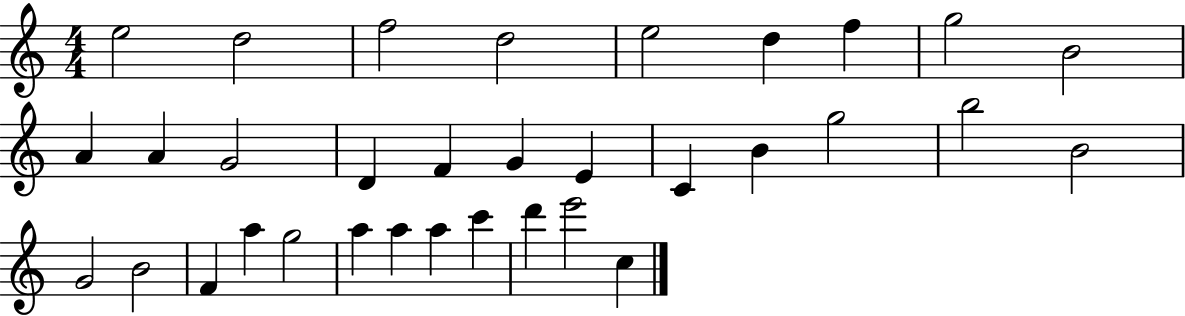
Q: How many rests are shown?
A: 0